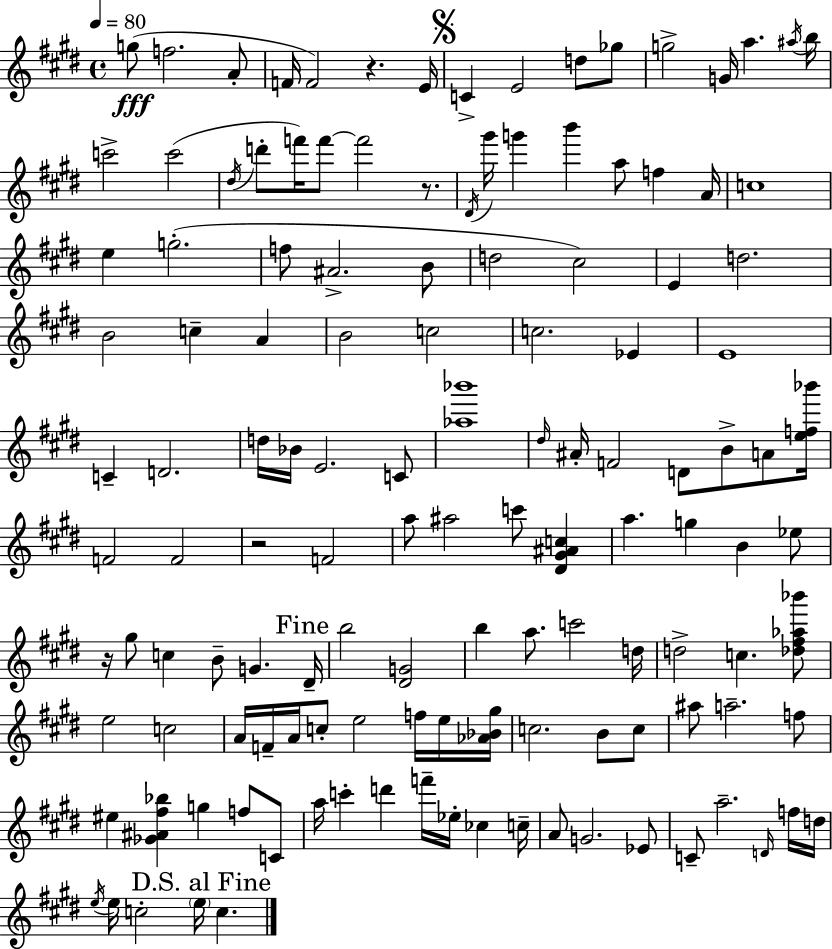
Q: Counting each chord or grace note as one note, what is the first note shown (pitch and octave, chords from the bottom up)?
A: G5